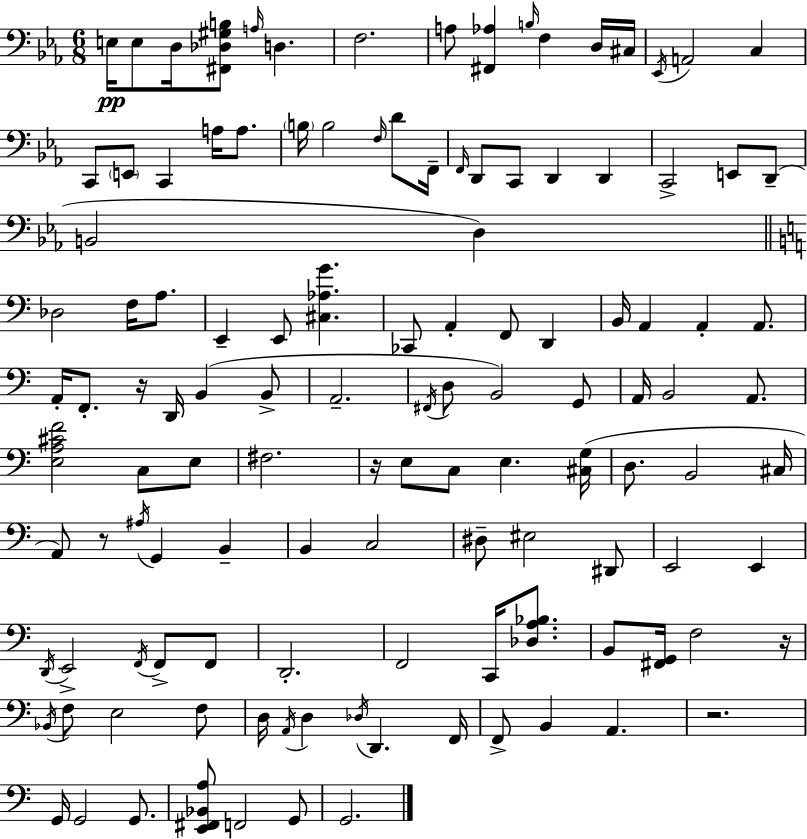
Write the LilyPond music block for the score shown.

{
  \clef bass
  \numericTimeSignature
  \time 6/8
  \key ees \major
  e16\pp e8 d16 <fis, des gis b>8 \grace { a16 } d4. | f2. | a8 <fis, aes>4 \grace { b16 } f4 d16 cis16 | \acciaccatura { ees,16 } a,2 c4 | \break c,8 \parenthesize e,8 c,4 a16 a8. | \parenthesize b16 b2 \grace { f16 } d'8 f,16-- | \grace { f,16 } d,8 c,8 d,4 d,4 | c,2-> e,8 d,8--( | \break b,2 d4) | \bar "||" \break \key c \major des2 f16 a8. | e,4-- e,8 <cis aes g'>4. | ces,8 a,4-. f,8 d,4 | b,16 a,4 a,4-. a,8. | \break a,16-. f,8.-. r16 d,16 b,4( b,8-> | a,2.-- | \acciaccatura { fis,16 } d8 b,2) g,8 | a,16 b,2 a,8. | \break <e a cis' f'>2 c8 e8 | fis2. | r16 e8 c8 e4. <cis g>16( | d8. b,2 cis16 | \break a,8) r8 \acciaccatura { ais16 } g,4 b,4-- | b,4 c2 | dis8-- eis2 dis,8 | e,2 e,4 | \break \acciaccatura { d,16 } e,2-> \acciaccatura { f,16 } f,8-> f,8 | d,2.-. | f,2 c,16 <des a bes>8. | b,8 <fis, g,>16 f2 r16 | \break \acciaccatura { bes,16 } f8 e2 f8 | d16 \acciaccatura { a,16 } d4 \acciaccatura { des16 } d,4. f,16 | f,8-> b,4 a,4. | r2. | \break g,16 g,2 g,8. | <e, fis, bes, a>8 f,2 g,8 | g,2. | \bar "|."
}